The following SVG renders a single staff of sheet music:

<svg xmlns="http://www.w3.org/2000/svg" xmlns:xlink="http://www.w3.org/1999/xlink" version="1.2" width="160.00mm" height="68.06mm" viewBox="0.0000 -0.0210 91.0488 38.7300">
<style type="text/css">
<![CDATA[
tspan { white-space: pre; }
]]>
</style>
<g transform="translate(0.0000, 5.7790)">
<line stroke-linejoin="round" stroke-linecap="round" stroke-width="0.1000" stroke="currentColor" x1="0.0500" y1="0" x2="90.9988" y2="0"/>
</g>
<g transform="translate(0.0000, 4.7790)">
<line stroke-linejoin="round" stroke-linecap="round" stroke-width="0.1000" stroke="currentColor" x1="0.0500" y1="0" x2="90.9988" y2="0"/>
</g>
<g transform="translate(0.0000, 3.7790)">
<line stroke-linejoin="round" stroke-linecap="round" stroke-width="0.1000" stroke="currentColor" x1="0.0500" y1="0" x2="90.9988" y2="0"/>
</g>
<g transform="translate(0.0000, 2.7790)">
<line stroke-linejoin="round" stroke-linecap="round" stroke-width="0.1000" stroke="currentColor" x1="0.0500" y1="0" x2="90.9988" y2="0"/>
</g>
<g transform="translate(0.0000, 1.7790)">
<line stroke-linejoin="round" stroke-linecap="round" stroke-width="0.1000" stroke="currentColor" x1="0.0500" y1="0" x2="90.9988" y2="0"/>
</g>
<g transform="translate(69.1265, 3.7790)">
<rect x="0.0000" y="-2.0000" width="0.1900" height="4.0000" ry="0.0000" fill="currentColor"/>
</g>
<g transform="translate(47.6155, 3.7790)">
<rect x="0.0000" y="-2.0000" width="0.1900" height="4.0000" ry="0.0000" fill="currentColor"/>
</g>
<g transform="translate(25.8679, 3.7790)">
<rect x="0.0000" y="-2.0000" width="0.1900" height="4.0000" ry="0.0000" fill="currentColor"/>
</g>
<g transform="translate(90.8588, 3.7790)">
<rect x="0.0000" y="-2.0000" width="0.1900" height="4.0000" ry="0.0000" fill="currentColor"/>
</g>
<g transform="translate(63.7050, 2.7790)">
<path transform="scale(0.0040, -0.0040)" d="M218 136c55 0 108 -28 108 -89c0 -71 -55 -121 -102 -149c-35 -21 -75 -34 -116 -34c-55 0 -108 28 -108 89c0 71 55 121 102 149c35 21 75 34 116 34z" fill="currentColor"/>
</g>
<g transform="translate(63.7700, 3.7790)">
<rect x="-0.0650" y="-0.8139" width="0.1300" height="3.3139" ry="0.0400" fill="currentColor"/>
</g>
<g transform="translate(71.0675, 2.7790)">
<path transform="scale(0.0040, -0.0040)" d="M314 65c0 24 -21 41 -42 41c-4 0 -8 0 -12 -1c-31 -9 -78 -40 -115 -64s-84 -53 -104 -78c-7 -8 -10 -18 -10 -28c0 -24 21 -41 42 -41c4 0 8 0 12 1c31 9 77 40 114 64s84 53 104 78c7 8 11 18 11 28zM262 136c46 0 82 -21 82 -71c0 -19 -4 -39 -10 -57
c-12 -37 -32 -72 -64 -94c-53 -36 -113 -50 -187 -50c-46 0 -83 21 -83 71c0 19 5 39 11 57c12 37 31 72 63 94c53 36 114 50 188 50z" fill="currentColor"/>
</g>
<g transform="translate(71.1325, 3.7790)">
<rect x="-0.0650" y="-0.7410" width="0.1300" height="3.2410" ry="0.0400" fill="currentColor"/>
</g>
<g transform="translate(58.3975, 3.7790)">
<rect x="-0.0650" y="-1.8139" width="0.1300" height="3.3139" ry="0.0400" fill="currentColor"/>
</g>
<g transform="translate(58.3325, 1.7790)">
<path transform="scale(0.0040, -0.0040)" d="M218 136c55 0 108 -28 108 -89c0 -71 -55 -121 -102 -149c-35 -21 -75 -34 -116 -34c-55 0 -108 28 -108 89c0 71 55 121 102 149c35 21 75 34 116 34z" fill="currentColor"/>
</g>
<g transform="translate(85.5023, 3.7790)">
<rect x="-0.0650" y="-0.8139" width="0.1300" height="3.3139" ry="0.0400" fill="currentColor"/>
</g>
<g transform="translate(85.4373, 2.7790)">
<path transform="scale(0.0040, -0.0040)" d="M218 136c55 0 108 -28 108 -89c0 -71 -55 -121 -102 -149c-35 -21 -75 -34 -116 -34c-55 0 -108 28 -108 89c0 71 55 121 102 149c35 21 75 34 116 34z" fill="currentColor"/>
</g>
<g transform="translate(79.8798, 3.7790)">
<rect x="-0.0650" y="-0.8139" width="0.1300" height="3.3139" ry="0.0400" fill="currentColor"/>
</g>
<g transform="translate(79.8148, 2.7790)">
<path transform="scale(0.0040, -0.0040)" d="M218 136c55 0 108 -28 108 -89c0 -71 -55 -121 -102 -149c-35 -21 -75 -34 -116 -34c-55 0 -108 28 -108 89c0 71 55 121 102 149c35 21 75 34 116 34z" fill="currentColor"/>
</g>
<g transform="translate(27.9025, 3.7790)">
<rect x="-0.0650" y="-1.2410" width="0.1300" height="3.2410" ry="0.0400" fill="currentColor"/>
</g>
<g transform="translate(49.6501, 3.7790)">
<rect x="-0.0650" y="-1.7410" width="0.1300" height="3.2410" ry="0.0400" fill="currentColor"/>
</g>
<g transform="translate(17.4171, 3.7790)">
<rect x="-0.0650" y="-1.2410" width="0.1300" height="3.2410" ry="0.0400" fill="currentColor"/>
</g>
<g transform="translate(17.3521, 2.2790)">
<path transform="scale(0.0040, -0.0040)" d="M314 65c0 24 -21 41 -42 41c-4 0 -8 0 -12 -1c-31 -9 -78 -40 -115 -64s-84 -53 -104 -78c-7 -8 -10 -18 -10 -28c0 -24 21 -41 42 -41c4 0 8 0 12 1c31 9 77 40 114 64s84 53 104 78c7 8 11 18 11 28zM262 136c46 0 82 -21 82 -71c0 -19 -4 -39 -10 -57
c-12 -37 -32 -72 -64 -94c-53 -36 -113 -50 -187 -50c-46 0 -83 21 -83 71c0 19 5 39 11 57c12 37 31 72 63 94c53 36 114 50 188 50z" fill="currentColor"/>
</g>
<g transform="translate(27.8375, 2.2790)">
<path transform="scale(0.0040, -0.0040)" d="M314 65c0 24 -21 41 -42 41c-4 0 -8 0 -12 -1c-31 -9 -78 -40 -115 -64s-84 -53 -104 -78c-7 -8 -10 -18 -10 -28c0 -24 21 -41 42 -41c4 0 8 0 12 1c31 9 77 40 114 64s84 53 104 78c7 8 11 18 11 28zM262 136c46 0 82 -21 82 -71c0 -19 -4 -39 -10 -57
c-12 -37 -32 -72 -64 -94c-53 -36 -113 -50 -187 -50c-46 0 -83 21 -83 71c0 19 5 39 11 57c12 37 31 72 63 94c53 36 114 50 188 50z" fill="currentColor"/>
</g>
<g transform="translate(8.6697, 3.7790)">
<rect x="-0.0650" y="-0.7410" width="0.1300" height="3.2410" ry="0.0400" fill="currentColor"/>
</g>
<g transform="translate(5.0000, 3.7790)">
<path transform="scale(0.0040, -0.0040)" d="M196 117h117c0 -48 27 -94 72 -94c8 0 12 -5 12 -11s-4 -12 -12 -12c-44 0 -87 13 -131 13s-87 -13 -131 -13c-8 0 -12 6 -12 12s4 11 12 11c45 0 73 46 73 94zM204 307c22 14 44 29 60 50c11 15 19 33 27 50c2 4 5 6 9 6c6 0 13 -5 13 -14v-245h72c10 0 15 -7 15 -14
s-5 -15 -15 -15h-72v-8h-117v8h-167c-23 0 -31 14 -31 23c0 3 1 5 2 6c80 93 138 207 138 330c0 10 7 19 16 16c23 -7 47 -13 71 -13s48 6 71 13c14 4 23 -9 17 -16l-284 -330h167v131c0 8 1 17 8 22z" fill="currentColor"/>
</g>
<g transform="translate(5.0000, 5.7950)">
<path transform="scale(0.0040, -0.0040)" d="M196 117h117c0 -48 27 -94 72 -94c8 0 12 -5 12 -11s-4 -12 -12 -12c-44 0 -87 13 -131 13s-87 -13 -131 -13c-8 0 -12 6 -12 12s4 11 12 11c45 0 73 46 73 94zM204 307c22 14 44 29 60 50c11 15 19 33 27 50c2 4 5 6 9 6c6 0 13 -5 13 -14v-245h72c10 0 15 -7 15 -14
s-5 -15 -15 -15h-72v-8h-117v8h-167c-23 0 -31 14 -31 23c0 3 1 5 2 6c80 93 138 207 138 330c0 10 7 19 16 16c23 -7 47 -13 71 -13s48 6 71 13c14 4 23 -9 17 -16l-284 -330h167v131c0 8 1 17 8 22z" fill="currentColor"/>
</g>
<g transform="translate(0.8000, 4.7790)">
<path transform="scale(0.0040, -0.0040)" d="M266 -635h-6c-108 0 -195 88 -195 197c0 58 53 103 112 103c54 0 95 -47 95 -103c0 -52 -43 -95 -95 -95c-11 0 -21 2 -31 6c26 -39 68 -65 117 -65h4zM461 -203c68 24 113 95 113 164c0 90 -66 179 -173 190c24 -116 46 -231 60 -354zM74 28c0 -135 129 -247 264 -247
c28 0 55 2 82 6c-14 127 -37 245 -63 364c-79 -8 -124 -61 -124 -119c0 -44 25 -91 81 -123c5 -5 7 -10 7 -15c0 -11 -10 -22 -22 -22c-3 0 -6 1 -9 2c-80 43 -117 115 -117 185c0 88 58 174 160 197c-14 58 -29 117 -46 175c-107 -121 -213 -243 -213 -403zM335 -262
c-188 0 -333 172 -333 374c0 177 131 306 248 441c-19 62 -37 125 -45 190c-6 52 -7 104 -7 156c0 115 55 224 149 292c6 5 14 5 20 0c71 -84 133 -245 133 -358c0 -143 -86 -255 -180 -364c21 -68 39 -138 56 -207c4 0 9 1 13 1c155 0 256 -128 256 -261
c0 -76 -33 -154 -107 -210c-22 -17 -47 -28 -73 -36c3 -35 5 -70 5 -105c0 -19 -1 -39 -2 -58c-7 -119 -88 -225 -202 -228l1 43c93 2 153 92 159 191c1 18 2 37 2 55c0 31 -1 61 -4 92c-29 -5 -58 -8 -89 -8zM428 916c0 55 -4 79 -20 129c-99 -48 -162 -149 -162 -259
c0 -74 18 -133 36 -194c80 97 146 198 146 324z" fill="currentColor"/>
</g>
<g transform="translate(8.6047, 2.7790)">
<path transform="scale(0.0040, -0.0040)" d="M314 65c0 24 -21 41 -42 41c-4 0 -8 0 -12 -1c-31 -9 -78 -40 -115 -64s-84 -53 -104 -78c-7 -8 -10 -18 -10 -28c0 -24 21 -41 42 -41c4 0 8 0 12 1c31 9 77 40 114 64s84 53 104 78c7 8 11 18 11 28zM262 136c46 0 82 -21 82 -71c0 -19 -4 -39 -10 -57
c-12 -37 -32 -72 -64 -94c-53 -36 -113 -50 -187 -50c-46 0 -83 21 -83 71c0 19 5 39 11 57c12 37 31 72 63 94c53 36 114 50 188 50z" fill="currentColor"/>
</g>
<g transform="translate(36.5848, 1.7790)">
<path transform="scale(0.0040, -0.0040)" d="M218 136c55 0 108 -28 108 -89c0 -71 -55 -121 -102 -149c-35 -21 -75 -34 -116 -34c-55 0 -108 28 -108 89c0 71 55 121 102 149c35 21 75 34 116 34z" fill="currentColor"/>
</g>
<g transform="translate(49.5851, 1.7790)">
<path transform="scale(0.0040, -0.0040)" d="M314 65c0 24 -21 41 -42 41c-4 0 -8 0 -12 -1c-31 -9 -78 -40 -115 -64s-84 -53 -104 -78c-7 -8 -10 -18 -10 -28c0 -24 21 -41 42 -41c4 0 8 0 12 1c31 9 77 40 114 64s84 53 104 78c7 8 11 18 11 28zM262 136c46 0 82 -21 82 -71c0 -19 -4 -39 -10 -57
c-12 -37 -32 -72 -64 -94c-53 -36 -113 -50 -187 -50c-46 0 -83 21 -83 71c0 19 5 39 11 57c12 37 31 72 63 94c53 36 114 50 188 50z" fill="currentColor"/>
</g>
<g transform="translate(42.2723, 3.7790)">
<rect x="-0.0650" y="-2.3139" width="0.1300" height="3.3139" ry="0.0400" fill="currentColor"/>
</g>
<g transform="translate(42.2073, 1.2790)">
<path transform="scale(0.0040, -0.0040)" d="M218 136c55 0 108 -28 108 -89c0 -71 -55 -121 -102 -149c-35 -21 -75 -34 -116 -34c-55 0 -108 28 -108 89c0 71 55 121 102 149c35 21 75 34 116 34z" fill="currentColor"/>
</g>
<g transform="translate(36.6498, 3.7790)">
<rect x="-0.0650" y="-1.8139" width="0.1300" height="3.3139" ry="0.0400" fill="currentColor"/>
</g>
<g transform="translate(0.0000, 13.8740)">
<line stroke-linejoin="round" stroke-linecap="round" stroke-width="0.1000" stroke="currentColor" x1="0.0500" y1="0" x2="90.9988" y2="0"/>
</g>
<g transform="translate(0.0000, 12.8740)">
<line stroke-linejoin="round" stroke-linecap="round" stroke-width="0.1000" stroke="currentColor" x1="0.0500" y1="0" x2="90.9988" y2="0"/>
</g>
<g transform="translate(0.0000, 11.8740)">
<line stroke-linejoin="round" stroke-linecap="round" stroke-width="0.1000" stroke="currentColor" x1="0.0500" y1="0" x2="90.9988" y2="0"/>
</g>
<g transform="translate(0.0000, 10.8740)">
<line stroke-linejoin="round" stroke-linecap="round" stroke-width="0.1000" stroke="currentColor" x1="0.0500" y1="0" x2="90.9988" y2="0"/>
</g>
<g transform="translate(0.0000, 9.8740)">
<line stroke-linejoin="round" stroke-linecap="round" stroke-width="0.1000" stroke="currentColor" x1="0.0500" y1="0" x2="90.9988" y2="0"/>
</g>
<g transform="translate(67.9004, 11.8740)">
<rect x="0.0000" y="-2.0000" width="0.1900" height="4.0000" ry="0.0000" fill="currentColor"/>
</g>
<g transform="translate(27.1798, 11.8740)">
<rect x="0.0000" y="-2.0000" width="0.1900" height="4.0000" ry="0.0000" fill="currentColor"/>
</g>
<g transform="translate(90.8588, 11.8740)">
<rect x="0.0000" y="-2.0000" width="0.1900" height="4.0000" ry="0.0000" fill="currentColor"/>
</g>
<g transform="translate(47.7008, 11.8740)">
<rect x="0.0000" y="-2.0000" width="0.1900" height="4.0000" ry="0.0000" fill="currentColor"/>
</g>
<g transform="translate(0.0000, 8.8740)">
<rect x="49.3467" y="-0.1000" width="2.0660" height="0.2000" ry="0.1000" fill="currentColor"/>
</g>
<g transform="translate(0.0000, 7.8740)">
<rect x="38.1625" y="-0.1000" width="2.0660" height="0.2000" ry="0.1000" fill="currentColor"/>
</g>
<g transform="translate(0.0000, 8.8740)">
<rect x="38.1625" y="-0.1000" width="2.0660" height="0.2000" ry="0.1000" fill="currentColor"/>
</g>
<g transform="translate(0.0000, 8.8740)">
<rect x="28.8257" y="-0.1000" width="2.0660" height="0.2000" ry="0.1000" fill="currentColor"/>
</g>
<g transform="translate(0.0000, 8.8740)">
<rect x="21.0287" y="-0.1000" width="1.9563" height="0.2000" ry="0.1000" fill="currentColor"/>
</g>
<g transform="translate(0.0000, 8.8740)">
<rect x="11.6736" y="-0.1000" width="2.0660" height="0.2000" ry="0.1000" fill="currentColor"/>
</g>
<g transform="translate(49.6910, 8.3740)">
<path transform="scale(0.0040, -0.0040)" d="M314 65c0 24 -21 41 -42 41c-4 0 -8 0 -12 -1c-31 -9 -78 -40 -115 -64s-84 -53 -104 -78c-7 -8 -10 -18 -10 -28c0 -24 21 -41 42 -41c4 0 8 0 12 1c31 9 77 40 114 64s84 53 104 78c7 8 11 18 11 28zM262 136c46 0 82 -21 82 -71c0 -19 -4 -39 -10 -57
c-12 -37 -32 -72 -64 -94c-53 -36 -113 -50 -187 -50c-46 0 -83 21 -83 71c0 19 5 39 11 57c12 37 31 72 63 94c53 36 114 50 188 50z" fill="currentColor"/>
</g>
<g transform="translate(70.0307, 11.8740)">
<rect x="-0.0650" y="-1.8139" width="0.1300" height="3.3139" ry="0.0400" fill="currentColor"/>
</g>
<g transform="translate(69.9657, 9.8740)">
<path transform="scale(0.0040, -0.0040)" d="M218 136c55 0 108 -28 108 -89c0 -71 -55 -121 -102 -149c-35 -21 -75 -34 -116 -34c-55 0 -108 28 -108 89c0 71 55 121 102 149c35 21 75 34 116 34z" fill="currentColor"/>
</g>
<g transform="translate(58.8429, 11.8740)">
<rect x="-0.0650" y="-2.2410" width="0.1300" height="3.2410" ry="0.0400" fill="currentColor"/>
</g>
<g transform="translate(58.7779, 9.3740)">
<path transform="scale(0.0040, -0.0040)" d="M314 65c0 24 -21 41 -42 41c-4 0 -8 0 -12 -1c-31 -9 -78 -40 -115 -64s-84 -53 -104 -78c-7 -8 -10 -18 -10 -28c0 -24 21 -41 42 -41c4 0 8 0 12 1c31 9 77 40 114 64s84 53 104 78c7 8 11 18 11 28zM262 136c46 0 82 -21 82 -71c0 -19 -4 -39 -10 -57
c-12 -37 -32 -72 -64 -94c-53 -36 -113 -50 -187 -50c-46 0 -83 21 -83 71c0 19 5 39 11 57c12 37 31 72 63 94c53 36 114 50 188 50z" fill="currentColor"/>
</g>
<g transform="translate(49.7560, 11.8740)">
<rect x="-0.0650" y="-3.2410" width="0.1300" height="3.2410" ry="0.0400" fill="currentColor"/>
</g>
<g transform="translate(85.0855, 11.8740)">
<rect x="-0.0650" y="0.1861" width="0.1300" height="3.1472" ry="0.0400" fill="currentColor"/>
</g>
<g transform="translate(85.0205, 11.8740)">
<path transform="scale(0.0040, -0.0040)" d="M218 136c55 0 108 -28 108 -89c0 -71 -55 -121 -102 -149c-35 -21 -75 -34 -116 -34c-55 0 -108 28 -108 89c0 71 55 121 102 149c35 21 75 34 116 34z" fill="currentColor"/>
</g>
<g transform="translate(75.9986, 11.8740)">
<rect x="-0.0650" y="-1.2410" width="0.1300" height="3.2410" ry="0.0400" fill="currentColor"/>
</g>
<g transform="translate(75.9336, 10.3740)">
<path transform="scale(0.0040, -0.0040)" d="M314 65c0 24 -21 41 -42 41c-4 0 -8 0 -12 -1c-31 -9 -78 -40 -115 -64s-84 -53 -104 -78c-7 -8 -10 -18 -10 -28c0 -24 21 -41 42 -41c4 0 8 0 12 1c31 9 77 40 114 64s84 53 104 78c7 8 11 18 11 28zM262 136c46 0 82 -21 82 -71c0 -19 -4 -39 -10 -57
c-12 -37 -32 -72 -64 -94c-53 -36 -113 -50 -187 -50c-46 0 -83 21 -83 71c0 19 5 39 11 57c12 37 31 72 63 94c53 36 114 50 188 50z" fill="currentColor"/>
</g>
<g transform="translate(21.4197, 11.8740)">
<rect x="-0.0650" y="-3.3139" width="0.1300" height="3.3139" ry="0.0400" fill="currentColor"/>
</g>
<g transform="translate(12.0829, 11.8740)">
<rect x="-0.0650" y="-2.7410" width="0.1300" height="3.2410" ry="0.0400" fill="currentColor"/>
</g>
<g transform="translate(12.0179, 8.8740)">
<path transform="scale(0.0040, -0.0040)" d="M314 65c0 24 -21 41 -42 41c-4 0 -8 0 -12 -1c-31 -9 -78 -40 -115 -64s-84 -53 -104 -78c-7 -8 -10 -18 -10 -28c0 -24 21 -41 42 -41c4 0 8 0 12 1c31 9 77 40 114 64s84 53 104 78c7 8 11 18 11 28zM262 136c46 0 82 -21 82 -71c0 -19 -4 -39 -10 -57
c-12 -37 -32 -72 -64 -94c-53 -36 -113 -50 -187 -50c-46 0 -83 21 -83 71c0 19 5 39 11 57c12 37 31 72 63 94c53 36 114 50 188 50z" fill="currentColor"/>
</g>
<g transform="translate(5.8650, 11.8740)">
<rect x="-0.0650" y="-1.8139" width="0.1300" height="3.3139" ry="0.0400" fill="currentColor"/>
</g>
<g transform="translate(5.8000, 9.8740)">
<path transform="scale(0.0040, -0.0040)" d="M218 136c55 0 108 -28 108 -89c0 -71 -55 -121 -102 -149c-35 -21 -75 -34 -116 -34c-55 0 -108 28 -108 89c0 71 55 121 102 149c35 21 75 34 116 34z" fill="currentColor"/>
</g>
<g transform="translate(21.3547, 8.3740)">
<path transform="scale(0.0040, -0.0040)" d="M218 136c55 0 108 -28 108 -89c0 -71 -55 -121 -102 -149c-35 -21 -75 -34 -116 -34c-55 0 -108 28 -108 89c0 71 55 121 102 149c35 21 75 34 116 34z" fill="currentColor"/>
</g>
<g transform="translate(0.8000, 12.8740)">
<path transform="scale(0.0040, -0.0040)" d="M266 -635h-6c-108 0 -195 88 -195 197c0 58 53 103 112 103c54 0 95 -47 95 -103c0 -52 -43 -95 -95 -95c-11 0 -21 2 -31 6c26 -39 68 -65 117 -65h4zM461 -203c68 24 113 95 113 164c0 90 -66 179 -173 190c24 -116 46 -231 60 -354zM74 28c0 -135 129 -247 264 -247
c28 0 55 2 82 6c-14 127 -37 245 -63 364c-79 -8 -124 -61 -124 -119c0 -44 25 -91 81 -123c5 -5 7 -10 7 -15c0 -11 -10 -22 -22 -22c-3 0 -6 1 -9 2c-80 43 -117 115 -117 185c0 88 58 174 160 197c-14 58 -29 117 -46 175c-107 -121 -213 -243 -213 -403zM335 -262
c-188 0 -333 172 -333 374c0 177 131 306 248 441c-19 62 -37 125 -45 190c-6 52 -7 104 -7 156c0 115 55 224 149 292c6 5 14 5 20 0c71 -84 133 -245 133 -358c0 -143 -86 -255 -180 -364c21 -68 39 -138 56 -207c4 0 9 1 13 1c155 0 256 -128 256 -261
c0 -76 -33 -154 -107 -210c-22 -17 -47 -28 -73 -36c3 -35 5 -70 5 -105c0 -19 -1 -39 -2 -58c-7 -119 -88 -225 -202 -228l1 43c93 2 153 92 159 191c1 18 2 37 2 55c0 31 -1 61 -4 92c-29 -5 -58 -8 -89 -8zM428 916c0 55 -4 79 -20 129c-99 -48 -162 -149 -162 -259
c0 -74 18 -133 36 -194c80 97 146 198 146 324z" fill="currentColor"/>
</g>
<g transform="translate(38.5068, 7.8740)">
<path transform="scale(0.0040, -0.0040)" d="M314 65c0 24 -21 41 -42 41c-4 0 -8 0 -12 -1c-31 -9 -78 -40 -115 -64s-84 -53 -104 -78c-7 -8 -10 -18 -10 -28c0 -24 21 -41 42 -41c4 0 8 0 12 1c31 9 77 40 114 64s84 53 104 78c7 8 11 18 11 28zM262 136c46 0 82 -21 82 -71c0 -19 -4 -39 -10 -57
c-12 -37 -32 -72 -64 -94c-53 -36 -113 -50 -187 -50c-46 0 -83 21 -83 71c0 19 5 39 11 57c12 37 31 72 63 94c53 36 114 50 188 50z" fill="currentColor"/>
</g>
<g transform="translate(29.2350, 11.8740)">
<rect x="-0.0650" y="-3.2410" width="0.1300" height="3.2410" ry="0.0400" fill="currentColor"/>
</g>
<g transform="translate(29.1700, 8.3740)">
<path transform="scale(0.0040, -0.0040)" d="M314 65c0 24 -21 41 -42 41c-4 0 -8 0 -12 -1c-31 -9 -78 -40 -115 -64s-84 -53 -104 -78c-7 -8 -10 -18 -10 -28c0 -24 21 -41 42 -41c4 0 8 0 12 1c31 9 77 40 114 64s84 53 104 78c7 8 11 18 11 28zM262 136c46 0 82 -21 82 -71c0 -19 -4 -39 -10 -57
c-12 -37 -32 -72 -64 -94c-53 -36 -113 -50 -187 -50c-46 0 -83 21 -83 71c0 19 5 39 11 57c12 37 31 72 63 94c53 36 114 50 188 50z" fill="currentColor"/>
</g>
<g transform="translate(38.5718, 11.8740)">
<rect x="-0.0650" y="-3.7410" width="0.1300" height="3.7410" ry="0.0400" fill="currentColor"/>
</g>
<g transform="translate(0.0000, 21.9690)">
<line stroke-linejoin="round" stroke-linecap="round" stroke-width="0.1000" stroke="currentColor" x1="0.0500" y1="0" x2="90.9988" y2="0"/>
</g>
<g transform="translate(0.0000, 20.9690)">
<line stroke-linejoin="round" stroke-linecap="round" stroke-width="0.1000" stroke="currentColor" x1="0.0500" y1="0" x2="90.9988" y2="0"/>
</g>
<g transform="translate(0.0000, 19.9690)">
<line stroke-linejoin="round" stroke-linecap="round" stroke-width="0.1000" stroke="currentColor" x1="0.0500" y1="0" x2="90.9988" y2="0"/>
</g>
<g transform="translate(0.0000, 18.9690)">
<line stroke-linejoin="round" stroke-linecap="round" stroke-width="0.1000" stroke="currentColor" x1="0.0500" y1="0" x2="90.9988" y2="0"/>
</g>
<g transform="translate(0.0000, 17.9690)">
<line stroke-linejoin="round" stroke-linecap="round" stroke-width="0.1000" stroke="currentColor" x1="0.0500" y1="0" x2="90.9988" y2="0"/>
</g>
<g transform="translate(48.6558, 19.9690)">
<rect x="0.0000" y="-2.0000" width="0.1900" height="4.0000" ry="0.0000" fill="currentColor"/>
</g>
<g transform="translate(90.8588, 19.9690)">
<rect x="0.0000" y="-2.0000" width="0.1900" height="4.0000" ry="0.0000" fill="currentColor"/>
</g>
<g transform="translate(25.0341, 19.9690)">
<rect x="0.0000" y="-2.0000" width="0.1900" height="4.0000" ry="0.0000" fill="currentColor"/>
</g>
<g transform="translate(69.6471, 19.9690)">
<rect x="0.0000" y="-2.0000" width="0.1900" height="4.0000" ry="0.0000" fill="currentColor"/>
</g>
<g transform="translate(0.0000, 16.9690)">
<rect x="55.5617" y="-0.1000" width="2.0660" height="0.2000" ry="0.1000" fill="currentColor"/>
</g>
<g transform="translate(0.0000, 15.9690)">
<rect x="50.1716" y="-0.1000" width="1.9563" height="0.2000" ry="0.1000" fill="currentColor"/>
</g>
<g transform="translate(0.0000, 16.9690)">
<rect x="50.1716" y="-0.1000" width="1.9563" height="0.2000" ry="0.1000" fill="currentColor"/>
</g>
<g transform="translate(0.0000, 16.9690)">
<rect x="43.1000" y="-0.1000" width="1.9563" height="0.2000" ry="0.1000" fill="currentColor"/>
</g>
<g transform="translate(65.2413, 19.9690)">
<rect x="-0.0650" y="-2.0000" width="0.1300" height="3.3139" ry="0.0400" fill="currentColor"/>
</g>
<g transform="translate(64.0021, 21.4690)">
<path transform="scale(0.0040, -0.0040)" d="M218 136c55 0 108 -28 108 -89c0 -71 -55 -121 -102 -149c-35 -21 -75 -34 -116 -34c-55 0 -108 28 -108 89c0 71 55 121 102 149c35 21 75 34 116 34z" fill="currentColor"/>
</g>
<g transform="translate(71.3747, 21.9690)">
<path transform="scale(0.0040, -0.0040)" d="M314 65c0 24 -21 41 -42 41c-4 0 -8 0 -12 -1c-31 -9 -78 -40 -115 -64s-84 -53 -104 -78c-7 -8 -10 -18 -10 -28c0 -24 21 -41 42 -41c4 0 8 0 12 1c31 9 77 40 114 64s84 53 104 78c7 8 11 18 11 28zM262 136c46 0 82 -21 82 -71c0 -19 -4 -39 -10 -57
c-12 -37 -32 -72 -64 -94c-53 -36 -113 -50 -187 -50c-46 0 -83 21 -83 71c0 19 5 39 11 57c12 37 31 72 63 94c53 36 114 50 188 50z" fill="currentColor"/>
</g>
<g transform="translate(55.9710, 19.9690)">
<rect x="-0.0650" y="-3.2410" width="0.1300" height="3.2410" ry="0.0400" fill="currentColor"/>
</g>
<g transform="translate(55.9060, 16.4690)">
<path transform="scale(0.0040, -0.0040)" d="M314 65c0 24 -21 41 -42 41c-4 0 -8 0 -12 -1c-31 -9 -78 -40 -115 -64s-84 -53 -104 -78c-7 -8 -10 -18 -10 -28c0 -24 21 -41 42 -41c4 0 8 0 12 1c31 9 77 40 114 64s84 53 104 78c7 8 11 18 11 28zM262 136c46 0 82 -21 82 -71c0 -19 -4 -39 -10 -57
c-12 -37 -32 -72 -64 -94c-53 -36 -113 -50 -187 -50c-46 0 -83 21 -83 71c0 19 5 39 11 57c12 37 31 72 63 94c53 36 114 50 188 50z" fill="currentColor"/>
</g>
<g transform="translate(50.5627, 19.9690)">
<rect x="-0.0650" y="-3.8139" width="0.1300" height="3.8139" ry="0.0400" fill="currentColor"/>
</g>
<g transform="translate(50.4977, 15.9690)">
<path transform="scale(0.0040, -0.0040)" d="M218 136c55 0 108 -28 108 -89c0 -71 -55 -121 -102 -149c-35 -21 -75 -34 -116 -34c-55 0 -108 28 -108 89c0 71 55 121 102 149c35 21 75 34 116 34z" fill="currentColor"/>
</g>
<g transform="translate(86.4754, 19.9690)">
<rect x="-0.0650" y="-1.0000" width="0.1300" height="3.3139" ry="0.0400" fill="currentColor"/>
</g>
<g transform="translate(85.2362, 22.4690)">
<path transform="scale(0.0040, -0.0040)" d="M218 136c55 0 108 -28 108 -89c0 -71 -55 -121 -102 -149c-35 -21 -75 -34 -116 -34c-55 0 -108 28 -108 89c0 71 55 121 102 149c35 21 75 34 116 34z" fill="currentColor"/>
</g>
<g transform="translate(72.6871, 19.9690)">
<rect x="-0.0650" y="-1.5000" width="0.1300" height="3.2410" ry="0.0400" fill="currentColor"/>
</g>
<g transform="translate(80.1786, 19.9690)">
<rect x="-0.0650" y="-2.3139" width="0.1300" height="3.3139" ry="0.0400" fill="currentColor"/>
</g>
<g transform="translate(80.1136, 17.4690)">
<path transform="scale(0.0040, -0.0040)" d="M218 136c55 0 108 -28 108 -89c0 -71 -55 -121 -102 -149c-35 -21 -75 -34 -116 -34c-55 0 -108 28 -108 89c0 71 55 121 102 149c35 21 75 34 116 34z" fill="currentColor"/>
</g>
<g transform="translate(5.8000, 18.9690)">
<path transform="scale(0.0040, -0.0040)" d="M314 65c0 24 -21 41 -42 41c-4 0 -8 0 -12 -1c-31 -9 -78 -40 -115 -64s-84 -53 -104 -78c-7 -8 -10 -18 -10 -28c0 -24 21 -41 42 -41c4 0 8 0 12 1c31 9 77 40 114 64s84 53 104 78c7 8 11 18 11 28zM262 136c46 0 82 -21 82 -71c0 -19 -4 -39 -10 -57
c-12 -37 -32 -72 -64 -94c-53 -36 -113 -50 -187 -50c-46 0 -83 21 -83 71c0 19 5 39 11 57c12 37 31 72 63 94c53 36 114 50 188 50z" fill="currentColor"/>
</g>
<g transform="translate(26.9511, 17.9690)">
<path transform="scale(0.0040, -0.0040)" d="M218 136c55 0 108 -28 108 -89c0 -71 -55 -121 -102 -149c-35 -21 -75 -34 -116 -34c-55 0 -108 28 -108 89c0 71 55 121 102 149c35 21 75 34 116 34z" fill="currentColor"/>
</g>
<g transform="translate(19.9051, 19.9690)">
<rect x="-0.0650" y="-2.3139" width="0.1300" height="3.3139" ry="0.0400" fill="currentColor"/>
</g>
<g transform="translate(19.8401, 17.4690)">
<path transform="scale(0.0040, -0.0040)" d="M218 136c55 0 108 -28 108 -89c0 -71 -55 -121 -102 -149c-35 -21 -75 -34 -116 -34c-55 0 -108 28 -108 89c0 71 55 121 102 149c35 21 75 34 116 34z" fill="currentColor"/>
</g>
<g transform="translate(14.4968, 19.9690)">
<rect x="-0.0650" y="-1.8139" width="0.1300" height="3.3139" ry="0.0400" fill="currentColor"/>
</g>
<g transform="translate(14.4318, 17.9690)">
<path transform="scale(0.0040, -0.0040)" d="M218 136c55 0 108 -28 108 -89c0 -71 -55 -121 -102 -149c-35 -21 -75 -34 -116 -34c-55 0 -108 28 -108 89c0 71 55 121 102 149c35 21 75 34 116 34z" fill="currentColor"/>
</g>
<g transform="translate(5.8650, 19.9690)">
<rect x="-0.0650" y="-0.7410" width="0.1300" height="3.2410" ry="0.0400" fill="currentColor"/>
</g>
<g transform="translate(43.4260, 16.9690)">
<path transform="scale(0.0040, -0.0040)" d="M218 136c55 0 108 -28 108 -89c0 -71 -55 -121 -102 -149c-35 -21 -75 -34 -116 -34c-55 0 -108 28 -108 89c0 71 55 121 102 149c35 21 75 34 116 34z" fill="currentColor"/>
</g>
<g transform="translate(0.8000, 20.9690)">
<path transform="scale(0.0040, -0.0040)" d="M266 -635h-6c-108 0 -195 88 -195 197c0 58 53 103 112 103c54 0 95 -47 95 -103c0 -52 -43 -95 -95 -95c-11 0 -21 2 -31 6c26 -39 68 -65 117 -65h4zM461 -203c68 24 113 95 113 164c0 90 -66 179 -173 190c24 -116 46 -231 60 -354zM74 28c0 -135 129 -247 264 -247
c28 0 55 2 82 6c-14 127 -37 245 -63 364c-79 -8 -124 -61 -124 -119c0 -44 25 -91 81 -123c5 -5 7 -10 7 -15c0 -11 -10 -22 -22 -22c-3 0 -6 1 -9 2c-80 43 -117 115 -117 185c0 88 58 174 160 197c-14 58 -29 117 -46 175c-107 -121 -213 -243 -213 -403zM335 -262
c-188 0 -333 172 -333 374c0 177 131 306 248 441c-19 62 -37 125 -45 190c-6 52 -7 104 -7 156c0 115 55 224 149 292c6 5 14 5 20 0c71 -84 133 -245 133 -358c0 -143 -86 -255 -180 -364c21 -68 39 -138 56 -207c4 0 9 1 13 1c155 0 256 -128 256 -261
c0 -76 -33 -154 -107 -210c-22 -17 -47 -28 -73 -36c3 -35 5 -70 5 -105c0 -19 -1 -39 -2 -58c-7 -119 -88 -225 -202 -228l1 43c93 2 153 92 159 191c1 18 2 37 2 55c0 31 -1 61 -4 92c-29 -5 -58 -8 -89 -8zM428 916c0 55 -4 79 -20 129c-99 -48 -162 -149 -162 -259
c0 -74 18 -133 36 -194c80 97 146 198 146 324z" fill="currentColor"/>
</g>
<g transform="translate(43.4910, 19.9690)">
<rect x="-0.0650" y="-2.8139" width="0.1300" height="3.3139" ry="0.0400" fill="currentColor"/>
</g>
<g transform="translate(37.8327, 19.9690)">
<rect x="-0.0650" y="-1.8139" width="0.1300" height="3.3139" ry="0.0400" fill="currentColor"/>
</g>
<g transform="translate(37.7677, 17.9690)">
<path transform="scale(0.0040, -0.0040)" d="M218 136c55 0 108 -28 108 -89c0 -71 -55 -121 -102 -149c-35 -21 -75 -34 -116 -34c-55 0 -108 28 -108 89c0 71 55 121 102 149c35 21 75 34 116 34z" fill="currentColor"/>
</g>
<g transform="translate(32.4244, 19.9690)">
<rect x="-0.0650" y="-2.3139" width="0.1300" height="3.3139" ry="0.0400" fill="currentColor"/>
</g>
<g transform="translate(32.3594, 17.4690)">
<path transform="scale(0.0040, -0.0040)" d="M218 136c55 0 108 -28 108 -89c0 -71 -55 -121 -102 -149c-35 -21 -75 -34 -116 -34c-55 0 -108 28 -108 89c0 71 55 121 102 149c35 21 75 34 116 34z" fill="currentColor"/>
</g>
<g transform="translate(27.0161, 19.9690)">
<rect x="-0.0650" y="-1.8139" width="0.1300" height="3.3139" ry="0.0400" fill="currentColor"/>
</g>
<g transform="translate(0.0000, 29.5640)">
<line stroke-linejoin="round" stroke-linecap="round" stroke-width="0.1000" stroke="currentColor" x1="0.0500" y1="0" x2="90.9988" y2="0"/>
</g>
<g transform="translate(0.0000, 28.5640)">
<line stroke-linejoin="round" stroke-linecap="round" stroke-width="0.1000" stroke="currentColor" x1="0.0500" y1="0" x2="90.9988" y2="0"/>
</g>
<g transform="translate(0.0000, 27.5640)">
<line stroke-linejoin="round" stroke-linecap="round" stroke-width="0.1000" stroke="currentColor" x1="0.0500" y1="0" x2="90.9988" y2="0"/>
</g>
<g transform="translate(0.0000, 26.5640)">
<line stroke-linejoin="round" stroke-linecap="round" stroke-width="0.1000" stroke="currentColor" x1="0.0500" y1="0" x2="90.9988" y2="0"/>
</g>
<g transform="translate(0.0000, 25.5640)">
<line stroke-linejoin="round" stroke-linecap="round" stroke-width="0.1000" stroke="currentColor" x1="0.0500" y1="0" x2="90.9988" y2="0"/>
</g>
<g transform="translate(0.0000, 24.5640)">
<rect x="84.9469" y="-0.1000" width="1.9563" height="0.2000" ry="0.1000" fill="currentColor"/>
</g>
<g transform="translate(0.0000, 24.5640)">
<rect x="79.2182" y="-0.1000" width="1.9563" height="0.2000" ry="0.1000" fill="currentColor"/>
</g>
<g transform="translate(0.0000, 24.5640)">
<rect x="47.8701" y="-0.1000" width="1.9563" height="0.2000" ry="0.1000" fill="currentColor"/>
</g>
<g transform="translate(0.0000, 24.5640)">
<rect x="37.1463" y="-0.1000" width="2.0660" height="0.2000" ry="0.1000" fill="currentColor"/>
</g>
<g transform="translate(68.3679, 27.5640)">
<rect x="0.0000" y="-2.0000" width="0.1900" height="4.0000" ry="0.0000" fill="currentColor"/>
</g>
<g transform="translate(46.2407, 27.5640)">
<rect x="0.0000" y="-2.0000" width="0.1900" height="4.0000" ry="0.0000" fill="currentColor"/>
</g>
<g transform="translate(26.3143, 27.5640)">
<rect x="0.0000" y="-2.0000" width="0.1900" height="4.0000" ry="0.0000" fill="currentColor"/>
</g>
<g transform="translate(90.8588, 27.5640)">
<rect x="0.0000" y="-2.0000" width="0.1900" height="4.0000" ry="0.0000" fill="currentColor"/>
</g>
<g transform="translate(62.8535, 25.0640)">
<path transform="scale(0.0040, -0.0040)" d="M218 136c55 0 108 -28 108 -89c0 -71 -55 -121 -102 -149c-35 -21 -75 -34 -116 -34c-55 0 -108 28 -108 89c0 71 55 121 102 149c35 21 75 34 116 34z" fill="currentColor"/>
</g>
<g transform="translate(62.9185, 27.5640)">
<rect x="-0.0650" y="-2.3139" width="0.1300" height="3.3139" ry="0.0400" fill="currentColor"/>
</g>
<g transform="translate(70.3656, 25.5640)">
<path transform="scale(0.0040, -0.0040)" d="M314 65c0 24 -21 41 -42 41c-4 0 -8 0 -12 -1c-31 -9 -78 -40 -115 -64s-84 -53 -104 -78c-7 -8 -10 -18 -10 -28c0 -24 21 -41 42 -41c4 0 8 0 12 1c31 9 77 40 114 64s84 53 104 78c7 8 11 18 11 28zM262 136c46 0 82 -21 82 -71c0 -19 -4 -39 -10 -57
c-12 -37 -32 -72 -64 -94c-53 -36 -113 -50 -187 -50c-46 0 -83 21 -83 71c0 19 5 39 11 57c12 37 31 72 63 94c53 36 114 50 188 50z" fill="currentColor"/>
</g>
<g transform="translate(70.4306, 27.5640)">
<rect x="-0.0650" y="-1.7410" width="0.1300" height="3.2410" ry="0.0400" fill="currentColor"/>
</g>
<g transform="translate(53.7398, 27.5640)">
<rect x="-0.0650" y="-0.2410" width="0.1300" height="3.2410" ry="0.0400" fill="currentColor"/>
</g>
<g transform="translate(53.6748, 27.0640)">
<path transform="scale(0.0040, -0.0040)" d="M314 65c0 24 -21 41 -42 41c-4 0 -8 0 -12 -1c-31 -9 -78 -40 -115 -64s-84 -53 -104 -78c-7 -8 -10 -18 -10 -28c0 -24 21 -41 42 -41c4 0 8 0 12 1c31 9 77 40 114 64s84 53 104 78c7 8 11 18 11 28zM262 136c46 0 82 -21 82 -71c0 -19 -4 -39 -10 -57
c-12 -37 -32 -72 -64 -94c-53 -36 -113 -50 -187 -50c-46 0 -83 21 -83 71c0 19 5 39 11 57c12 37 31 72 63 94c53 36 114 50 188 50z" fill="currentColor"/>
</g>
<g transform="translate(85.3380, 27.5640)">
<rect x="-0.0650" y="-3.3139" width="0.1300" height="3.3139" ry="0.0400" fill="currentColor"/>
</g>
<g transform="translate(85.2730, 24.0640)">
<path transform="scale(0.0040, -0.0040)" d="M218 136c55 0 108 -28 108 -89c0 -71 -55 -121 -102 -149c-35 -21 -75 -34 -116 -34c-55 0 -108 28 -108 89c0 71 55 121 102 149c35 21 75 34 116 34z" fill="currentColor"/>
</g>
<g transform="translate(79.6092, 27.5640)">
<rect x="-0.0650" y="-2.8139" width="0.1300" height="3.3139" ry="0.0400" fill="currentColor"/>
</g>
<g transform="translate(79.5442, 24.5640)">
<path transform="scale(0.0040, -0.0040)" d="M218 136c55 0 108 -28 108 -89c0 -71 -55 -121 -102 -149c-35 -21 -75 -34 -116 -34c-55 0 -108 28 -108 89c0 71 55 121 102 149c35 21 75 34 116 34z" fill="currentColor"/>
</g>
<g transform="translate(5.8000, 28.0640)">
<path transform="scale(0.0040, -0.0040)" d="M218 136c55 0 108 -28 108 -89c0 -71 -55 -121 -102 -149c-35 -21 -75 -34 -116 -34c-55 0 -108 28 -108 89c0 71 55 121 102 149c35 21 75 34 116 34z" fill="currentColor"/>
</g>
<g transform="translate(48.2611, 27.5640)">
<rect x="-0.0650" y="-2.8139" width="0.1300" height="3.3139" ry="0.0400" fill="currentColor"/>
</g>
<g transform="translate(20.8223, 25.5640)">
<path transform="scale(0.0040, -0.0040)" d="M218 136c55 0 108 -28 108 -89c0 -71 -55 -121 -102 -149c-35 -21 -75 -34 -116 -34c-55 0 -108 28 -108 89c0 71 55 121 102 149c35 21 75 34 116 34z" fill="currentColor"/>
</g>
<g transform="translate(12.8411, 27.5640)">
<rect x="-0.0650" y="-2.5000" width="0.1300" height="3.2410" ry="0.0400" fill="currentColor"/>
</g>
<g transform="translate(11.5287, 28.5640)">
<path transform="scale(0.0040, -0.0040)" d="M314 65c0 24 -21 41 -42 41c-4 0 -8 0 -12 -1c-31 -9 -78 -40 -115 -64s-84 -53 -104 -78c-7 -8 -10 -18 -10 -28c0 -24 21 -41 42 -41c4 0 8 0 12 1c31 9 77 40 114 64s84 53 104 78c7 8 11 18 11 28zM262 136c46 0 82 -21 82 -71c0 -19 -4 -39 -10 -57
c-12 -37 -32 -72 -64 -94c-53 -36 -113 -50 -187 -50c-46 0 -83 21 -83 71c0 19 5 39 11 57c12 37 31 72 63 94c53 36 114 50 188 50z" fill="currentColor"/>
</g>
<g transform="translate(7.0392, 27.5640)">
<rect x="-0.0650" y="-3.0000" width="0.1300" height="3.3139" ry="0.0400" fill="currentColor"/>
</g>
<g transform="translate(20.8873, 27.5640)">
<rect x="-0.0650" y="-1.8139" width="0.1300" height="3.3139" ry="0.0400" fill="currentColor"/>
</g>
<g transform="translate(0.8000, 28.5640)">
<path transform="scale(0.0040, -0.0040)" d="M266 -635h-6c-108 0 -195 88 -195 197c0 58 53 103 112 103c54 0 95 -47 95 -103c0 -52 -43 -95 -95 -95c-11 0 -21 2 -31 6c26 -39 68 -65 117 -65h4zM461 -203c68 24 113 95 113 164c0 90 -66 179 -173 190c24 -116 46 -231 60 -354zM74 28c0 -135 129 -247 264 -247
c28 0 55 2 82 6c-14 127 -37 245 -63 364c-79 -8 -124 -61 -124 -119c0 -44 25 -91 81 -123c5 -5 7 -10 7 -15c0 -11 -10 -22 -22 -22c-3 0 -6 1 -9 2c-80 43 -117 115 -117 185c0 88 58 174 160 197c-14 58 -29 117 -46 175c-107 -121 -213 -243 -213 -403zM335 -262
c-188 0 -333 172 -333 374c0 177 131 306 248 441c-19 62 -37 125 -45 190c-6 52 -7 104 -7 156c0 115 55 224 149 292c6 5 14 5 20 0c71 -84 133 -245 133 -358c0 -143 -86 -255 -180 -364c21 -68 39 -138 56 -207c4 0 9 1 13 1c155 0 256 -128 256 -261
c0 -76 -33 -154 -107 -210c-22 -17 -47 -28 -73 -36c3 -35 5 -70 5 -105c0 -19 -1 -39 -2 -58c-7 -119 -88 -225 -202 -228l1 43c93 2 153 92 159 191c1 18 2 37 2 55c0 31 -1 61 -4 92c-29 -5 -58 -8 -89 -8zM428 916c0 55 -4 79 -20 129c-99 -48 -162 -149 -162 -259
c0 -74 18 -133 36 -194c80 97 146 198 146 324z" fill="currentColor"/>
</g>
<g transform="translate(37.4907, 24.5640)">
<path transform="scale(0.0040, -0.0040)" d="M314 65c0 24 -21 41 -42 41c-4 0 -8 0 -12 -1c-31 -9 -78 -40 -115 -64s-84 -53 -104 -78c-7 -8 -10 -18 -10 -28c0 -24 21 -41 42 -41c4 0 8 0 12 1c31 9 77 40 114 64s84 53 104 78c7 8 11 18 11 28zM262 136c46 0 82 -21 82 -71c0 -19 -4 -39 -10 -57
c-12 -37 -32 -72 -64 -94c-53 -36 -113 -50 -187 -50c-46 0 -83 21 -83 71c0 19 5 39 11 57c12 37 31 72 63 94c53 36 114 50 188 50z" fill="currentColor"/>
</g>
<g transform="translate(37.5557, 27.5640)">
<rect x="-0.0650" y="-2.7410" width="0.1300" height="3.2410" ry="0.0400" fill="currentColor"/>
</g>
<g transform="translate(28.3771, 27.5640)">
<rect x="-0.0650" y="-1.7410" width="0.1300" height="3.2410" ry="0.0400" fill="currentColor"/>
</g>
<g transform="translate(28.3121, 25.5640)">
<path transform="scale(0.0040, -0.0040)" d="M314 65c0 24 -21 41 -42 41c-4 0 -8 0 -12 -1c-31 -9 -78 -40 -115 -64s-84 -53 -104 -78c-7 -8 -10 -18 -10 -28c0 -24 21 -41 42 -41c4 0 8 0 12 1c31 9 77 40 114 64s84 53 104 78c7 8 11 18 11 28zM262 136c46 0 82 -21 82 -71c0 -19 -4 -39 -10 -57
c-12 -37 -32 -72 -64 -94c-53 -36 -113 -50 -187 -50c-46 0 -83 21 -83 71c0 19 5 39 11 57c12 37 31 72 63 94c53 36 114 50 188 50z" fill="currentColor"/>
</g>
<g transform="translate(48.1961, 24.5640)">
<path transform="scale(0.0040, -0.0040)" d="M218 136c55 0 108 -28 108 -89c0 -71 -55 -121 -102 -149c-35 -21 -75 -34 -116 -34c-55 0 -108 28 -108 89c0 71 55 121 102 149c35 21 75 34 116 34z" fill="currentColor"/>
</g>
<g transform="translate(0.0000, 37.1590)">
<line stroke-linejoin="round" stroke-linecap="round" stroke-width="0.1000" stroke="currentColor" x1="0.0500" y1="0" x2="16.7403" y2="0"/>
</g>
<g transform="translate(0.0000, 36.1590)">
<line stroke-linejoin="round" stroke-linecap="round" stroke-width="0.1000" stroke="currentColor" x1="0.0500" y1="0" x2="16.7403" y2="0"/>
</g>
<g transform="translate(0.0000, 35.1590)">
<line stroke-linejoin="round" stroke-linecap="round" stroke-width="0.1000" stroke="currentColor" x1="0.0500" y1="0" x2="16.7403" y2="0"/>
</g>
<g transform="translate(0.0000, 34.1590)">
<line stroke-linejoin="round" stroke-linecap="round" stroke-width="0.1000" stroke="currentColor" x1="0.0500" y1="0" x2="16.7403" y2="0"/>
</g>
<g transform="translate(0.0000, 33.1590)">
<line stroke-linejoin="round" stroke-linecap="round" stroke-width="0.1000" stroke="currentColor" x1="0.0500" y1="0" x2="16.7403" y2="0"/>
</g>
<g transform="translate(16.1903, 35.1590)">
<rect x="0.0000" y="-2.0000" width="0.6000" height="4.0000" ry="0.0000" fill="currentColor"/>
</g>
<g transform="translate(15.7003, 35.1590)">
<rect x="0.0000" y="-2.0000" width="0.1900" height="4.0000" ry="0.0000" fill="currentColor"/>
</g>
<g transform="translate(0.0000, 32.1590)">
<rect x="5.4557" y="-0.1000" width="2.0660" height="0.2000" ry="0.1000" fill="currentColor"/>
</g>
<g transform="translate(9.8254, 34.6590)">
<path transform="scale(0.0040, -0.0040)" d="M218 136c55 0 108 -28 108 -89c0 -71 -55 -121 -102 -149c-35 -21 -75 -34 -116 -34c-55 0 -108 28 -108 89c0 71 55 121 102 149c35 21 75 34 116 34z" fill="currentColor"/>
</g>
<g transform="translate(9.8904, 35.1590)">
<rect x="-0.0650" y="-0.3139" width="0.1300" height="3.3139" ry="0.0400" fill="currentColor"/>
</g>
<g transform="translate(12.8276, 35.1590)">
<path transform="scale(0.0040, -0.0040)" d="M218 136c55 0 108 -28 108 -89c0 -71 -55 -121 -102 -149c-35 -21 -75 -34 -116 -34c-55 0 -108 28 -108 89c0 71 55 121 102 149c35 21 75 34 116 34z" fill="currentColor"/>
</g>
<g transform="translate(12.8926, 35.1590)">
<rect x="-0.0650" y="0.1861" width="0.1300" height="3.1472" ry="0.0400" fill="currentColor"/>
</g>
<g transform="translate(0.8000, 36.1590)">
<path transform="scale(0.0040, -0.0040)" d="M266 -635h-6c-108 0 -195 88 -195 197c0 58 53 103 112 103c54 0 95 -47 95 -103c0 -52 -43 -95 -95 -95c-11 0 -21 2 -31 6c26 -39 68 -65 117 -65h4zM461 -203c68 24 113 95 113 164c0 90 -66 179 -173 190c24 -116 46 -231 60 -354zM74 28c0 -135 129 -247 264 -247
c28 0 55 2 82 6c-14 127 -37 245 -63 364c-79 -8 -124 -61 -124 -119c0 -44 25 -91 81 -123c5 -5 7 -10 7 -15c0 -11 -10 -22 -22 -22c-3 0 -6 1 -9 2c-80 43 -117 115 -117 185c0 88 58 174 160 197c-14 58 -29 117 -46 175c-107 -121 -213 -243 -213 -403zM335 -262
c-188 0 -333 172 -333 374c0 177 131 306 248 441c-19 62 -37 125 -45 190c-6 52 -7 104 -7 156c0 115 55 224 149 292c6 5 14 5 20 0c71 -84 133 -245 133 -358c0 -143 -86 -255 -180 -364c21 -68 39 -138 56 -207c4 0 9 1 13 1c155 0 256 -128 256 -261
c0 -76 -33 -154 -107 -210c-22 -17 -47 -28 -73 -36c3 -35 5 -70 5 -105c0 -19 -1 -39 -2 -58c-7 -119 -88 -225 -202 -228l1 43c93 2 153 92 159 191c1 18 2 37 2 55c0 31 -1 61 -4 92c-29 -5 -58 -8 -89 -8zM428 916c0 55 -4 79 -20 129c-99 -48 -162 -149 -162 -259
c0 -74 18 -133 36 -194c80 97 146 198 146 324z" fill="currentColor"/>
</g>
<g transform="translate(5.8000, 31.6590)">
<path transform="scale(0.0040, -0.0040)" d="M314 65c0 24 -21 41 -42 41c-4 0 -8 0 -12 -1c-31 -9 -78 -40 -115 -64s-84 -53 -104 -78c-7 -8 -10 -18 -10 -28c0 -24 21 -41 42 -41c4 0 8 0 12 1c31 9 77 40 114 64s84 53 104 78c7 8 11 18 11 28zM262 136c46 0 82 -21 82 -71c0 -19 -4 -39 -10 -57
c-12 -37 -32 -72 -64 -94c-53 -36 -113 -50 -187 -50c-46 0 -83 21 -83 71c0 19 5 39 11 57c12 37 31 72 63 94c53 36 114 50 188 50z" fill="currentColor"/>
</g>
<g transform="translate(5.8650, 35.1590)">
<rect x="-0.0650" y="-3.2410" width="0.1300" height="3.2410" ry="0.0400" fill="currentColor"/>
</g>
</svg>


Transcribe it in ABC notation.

X:1
T:
M:4/4
L:1/8
K:C
d4 e4 | e4 f2 g2 | f4 f2 d2 | d4 d2 d2 |
f2 a4 b2 | b4 c'4 | b4 g4 | f2 e4 B2 |
d4 f2 g2 | f2 g2 f2 a2 | c'2 b4 F2 | E4 g2 D2 |
A2 G4 f2 | f4 a4 | a2 c4 g2 | f4 a2 b2 |
b4 c2 B2 |]